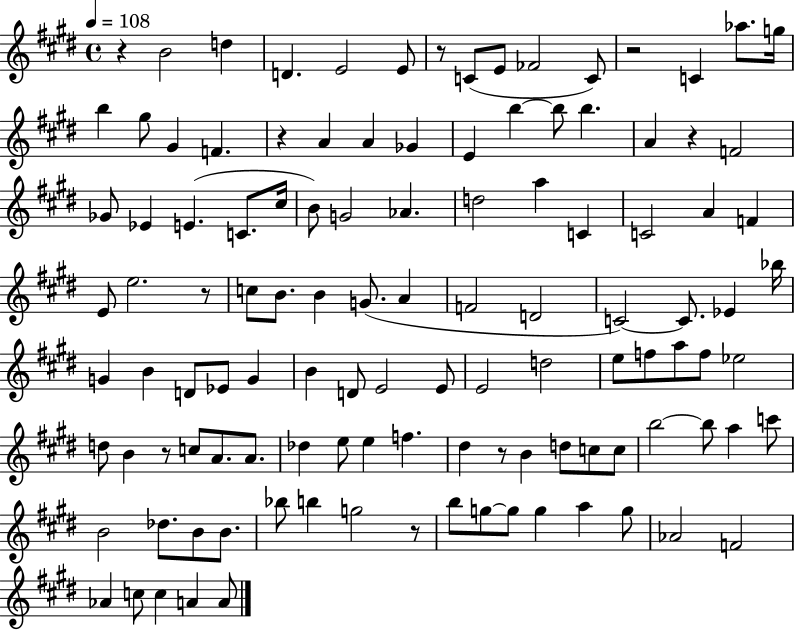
{
  \clef treble
  \time 4/4
  \defaultTimeSignature
  \key e \major
  \tempo 4 = 108
  r4 b'2 d''4 | d'4. e'2 e'8 | r8 c'8( e'8 fes'2 c'8) | r2 c'4 aes''8. g''16 | \break b''4 gis''8 gis'4 f'4. | r4 a'4 a'4 ges'4 | e'4 b''4~ b''8 b''4. | a'4 r4 f'2 | \break ges'8 ees'4 e'4.( c'8. cis''16 | b'8) g'2 aes'4. | d''2 a''4 c'4 | c'2 a'4 f'4 | \break e'8 e''2. r8 | c''8 b'8. b'4 g'8.( a'4 | f'2 d'2 | c'2~) c'8. ees'4 bes''16 | \break g'4 b'4 d'8 ees'8 g'4 | b'4 d'8 e'2 e'8 | e'2 d''2 | e''8 f''8 a''8 f''8 ees''2 | \break d''8 b'4 r8 c''8 a'8. a'8. | des''4 e''8 e''4 f''4. | dis''4 r8 b'4 d''8 c''8 c''8 | b''2~ b''8 a''4 c'''8 | \break b'2 des''8. b'8 b'8. | bes''8 b''4 g''2 r8 | b''8 g''8~ g''8 g''4 a''4 g''8 | aes'2 f'2 | \break aes'4 c''8 c''4 a'4 a'8 | \bar "|."
}